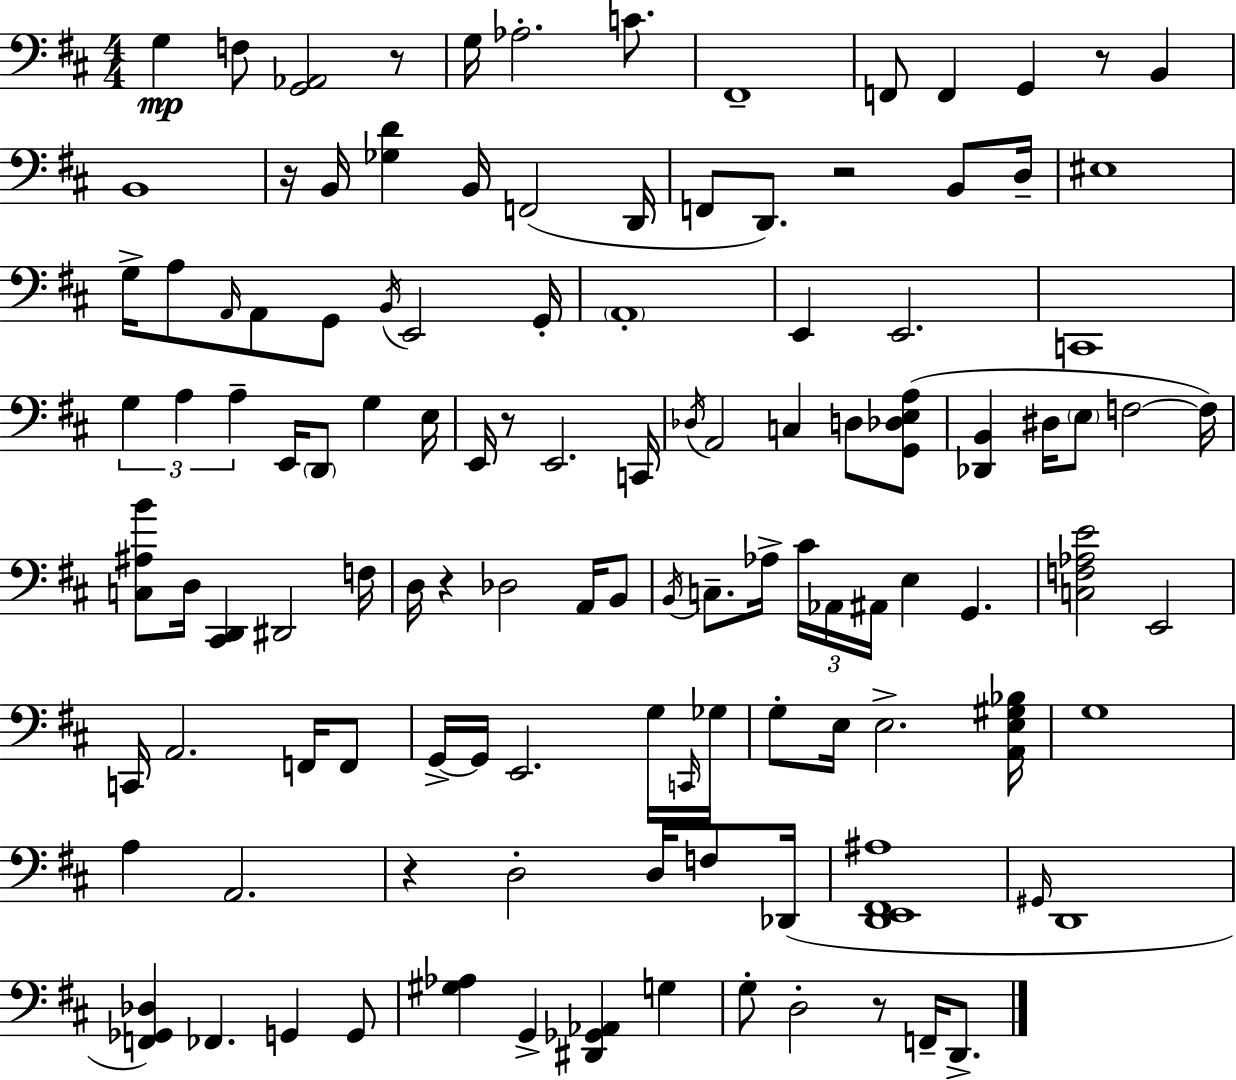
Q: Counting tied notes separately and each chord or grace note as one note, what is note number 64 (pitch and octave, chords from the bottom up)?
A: B2